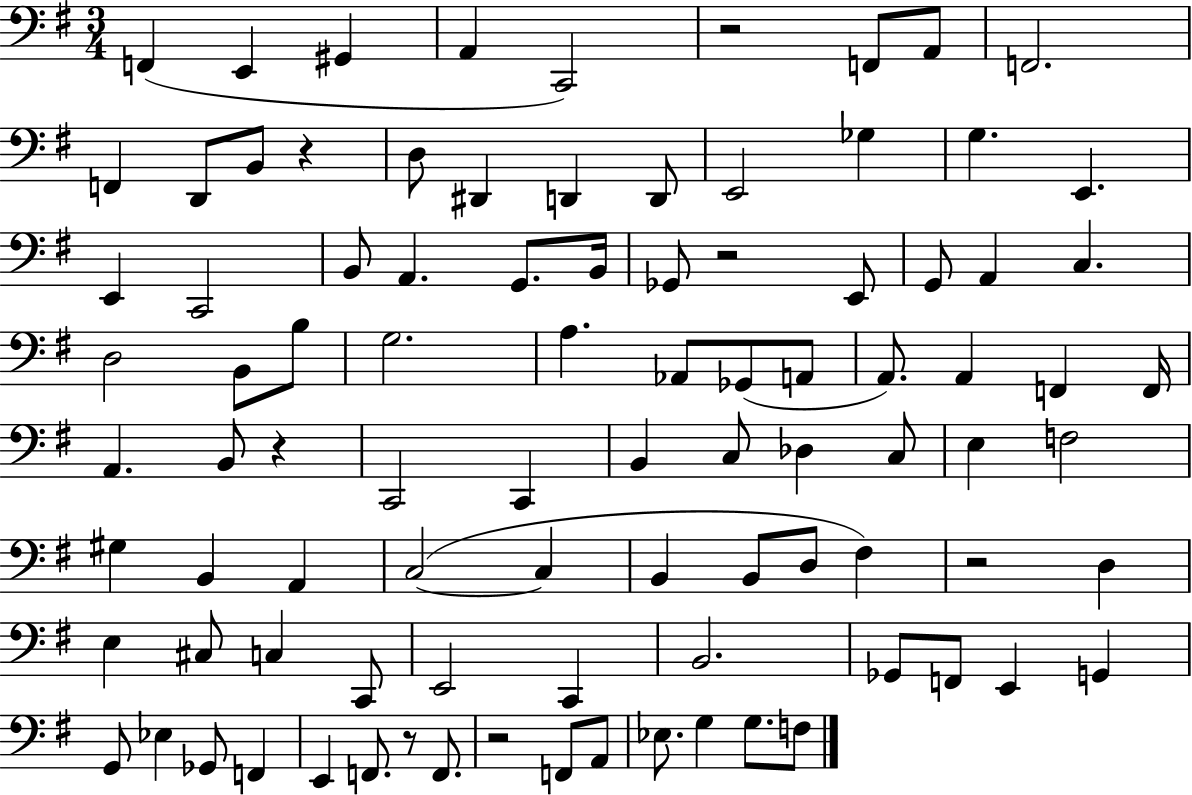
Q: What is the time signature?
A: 3/4